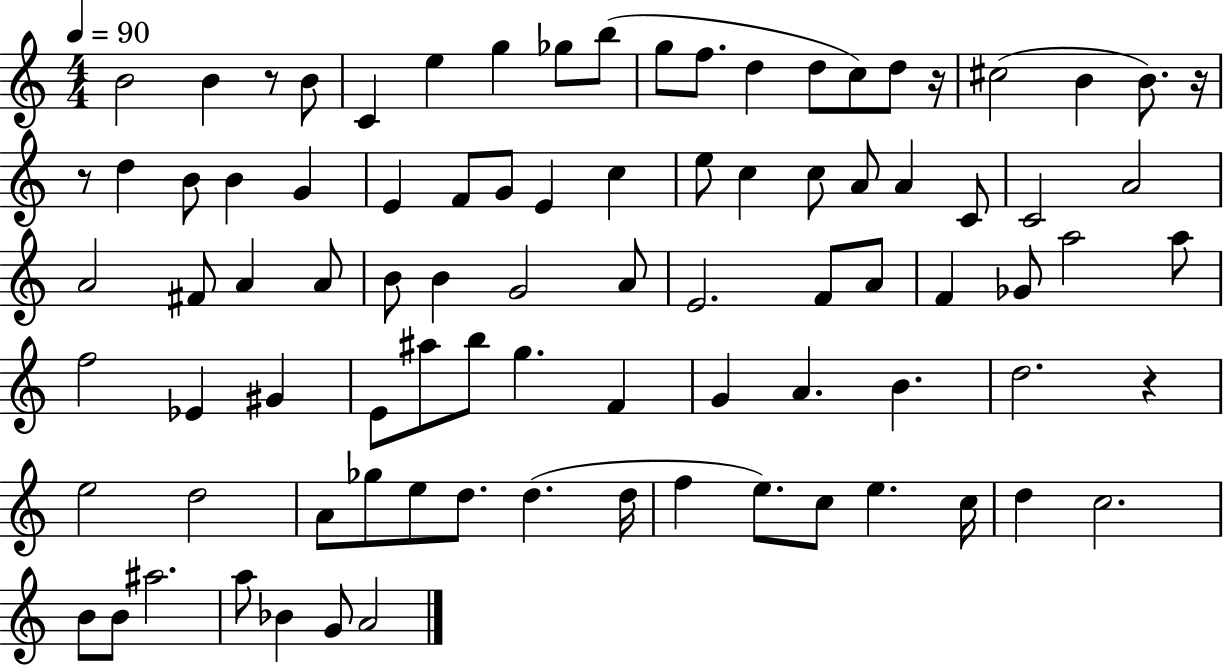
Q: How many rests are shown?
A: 5